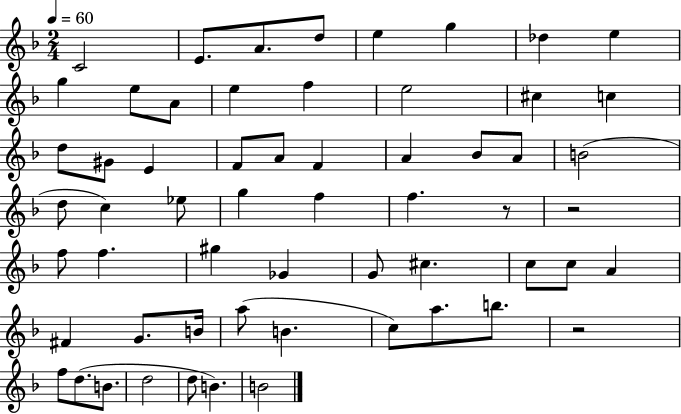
C4/h E4/e. A4/e. D5/e E5/q G5/q Db5/q E5/q G5/q E5/e A4/e E5/q F5/q E5/h C#5/q C5/q D5/e G#4/e E4/q F4/e A4/e F4/q A4/q Bb4/e A4/e B4/h D5/e C5/q Eb5/e G5/q F5/q F5/q. R/e R/h F5/e F5/q. G#5/q Gb4/q G4/e C#5/q. C5/e C5/e A4/q F#4/q G4/e. B4/s A5/e B4/q. C5/e A5/e. B5/e. R/h F5/e D5/e. B4/e. D5/h D5/e B4/q. B4/h